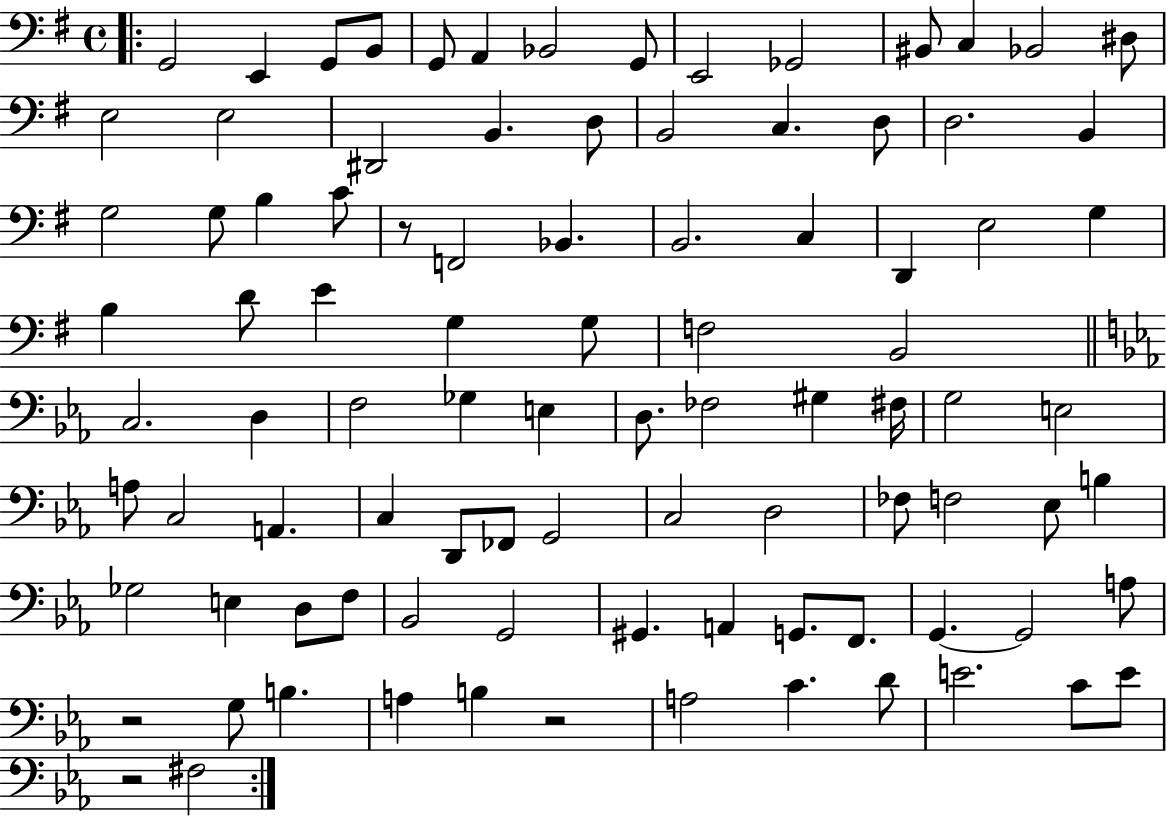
X:1
T:
M:C
L:1/8
K:G clef=bass
|: G,,4 E,,2 G,, B,, | G,, A,,2 _B,,4 G,, | E,,4 _G,,4 | ^B,, C,2 _B,,4 ^D, |
E,4 E,4 | ^D,,4 B,,3 =D, | B,,4 C,3 D, | D,6 B,,2 |
G,4 G, B,2 C | z =F,,4 _B,,3 | B,,6 C,2 | D,,2 E,4 G,2 |
B,2 D E2 G,2 G, | =F,4 B,,4 ||
K:Eb clef=bass
C,6 D,2 | F,4 _G,2 =E,2 | D,3/2 _F,4 ^G,2 ^F,/2 | G,4 =E,4 |
=A, C,4 =A,,3 | C,2 D,, _F,, G,,4 | C,4 D,4 | _F, =F,4 E, =B,2 |
_G,4 =E,2 D, F, | B,,4 G,,4 | ^G,,3 =A,,2 =G,,3/2 F,,3/2 | G,,3- G,,4 =A, |
z4 G, =B,3 | =A,2 =B,2 z4 | =A,4 C3 D | =E6 C =E |
z4 ^F,4 :|